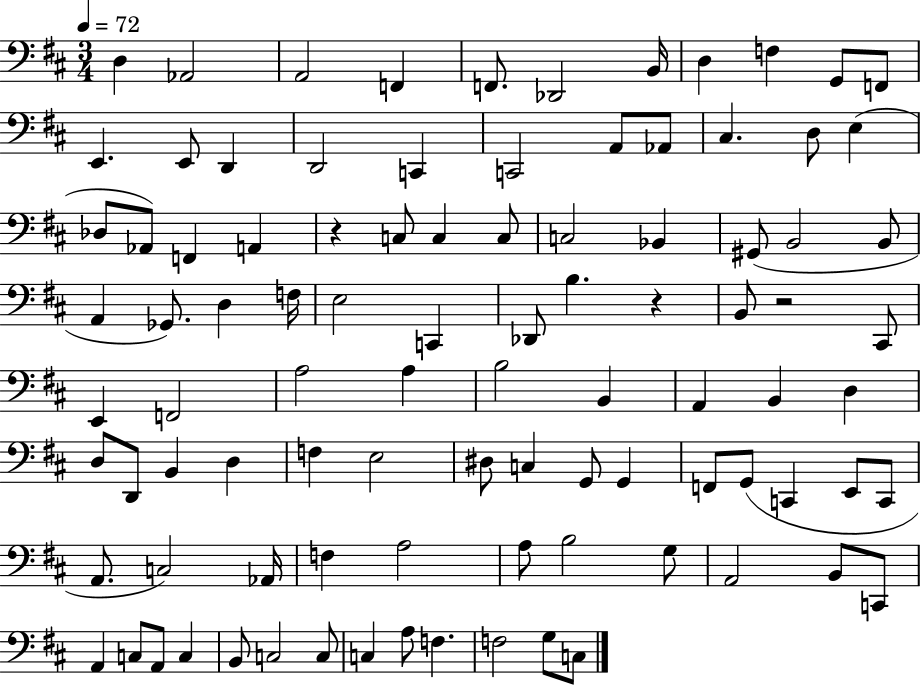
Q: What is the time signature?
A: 3/4